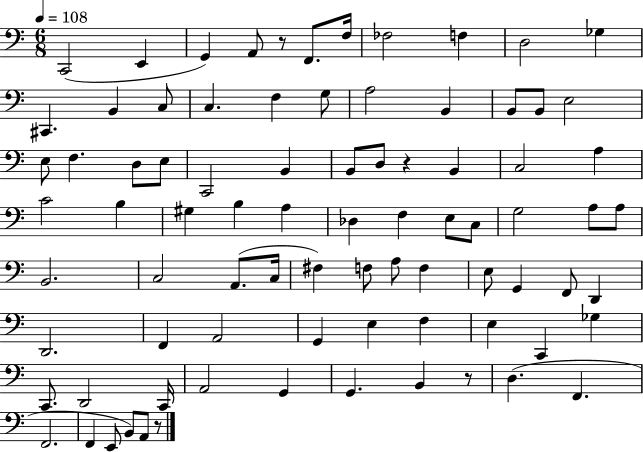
{
  \clef bass
  \numericTimeSignature
  \time 6/8
  \key c \major
  \tempo 4 = 108
  c,2( e,4 | g,4) a,8 r8 f,8. f16 | fes2 f4 | d2 ges4 | \break cis,4. b,4 c8 | c4. f4 g8 | a2 b,4 | b,8 b,8 e2 | \break e8 f4. d8 e8 | c,2 b,4 | b,8 d8 r4 b,4 | c2 a4 | \break c'2 b4 | gis4 b4 a4 | des4 f4 e8 c8 | g2 a8 a8 | \break b,2. | c2 a,8.( c16 | fis4) f8 a8 f4 | e8 g,4 f,8 d,4 | \break d,2. | f,4 a,2 | g,4 e4 f4 | e4 c,4 ges4 | \break c,8. d,2 c,16 | a,2 g,4 | g,4. b,4 r8 | d4.( f,4. | \break f,2. | f,4 e,8 b,8) a,8 r8 | \bar "|."
}